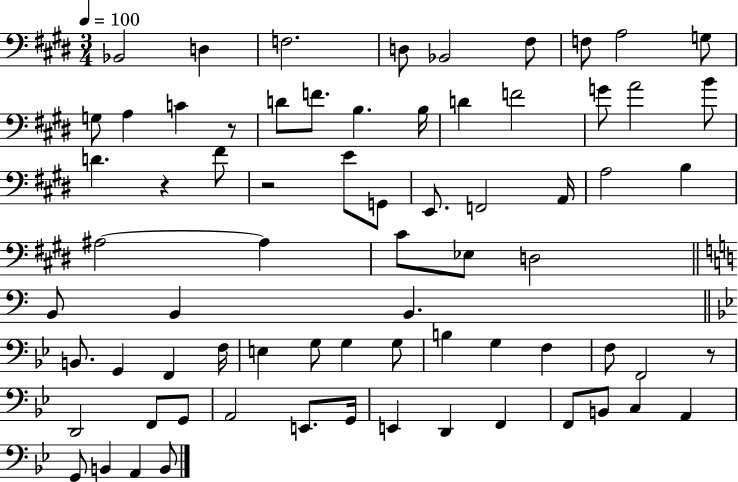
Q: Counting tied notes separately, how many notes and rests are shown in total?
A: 72